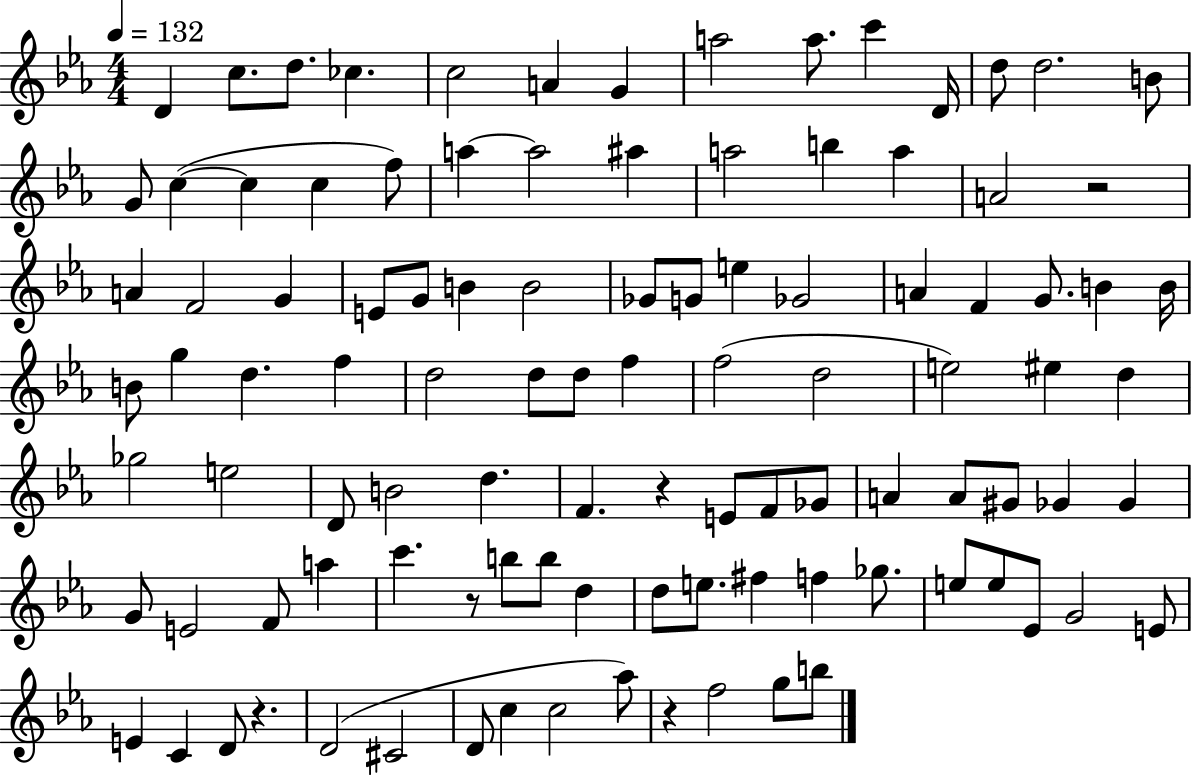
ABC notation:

X:1
T:
M:4/4
L:1/8
Q:1/4=132
K:Eb
D2 c3/2 d3/2 _c3 | c4 =A2 G2 | =a4 =a3/2 c'2 D/2 | d d6 =B |
G (c2- c2 c2 f) | =a2- =a4 ^a2 | =a4 =b2 =a2 | =A4 z4 |
=A2 F4 G2 | =E G =B2 =B4 | _G =G =e2 _G4 | =A2 F2 G3/2 =B2 =B/2 |
=B g2 d3 f2 | d4 d d f2 | (f4 d4 | =e4) ^e2 d2 |
_g4 =e4 | D =B4 d3 | F3 z2 =E F _G | =A2 =A ^G _G2 _G2 |
G =E4 F =a2 | c'3 z =b =b d2 | d =e3/2 ^f2 =f2 _g3/2 | =e =e _E G4 =E |
=E2 C2 D z3 | (D4 ^C4 | D c2 c4 a) | z2 f4 g =b |]